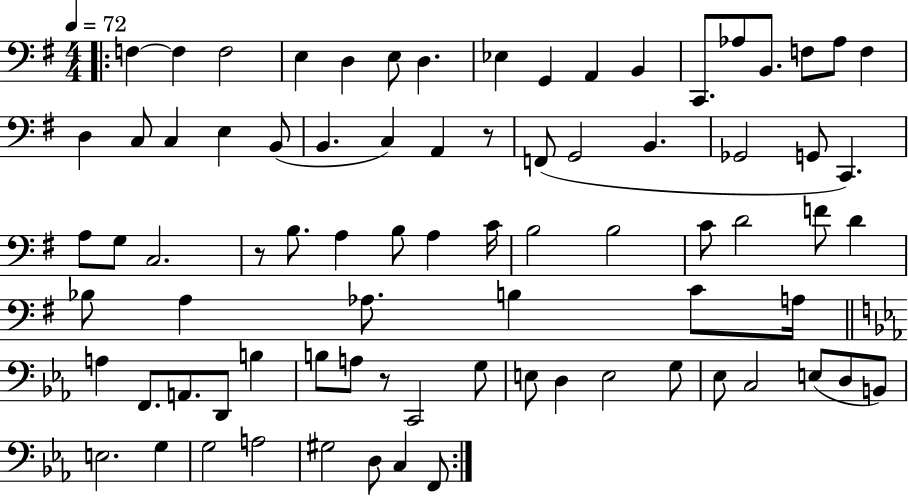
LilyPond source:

{
  \clef bass
  \numericTimeSignature
  \time 4/4
  \key g \major
  \tempo 4 = 72
  \repeat volta 2 { \bar ".|:" f4~ f4 f2 | e4 d4 e8 d4. | ees4 g,4 a,4 b,4 | c,8. aes8 b,8. f8 aes8 f4 | \break d4 c8 c4 e4 b,8( | b,4. c4) a,4 r8 | f,8( g,2 b,4. | ges,2 g,8 c,4.) | \break a8 g8 c2. | r8 b8. a4 b8 a4 c'16 | b2 b2 | c'8 d'2 f'8 d'4 | \break bes8 a4 aes8. b4 c'8 a16 | \bar "||" \break \key ees \major a4 f,8. a,8. d,8 b4 | b8 a8 r8 c,2 g8 | e8 d4 e2 g8 | ees8 c2 e8( d8 b,8) | \break e2. g4 | g2 a2 | gis2 d8 c4 f,8 | }
}